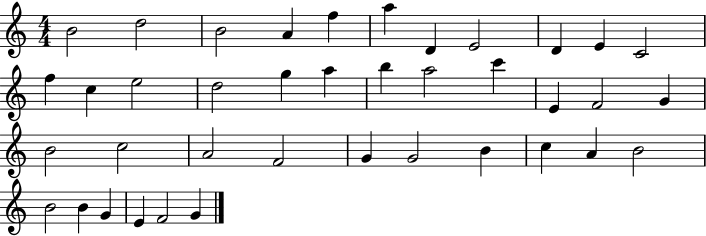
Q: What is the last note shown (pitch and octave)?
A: G4